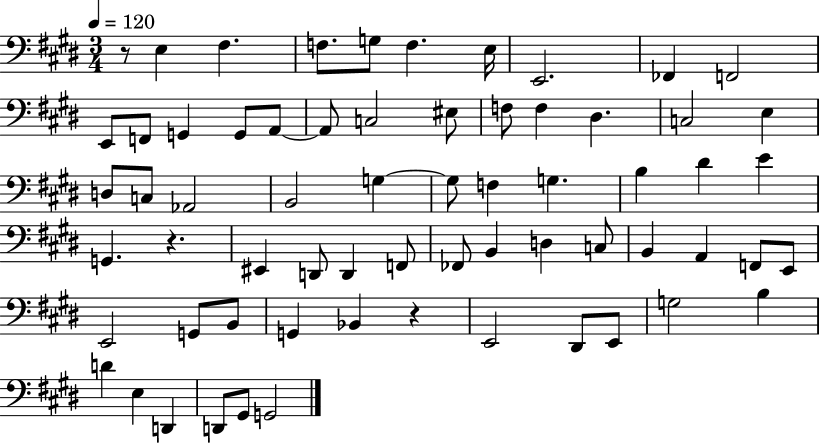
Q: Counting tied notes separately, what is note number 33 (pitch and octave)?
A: E4